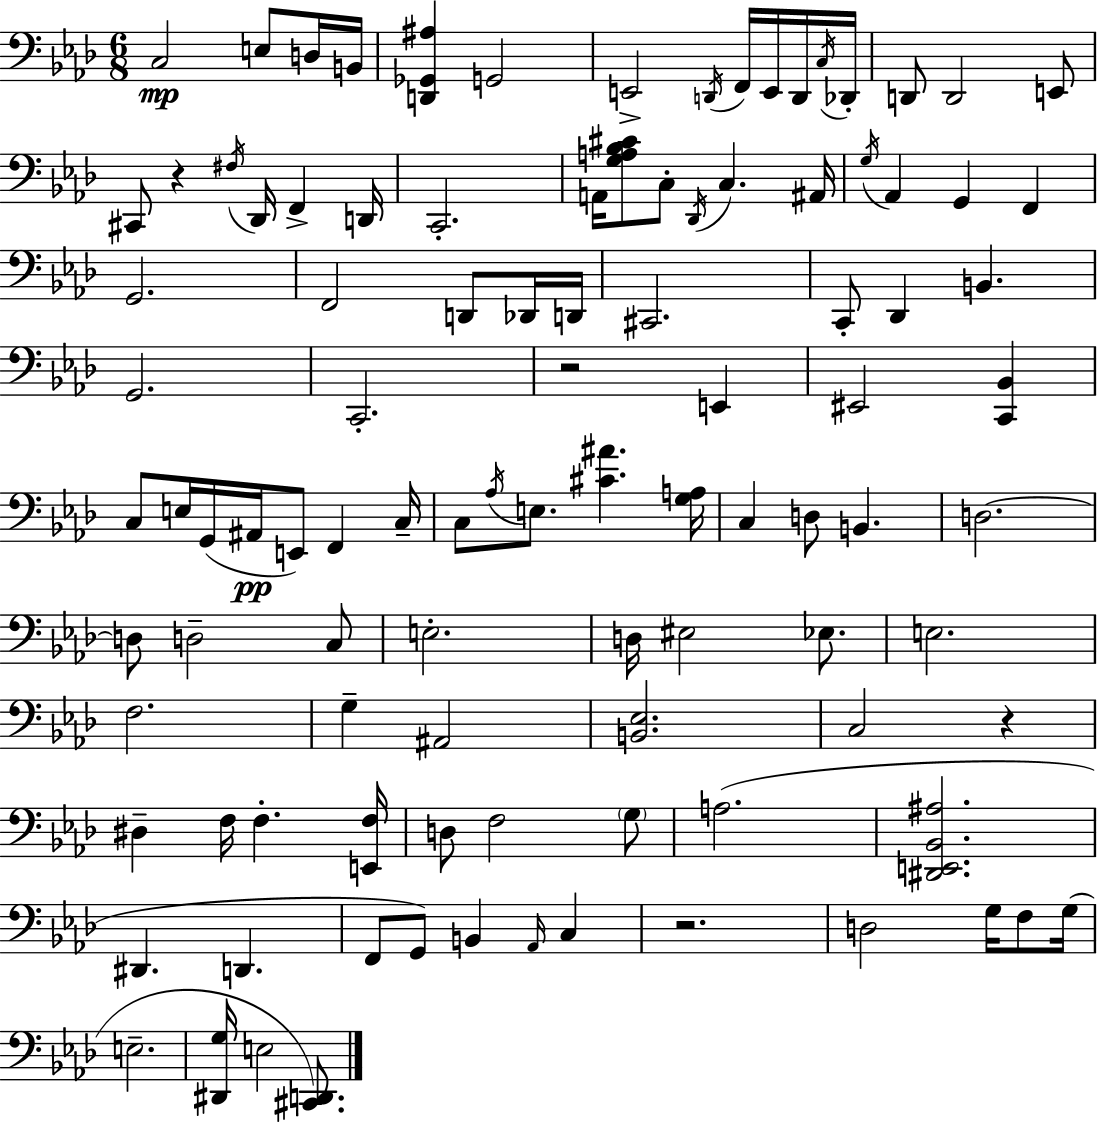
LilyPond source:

{
  \clef bass
  \numericTimeSignature
  \time 6/8
  \key aes \major
  c2\mp e8 d16 b,16 | <d, ges, ais>4 g,2 | e,2-> \acciaccatura { d,16 } f,16 e,16 d,16 \acciaccatura { c16 } des,16-. | d,8 d,2 e,8 | \break cis,8 r4 \acciaccatura { fis16 } des,16 f,4-> d,16 | c,2.-. | a,16 <g a bes cis'>8 c8-. \acciaccatura { des,16 } c4. ais,16 | \acciaccatura { g16 } aes,4 g,4 f,4 | \break g,2. | f,2 d,8 des,16 d,16 | cis,2. | c,8-. des,4 b,4. | \break g,2. | c,2.-. | r2 e,4 | eis,2 <c, bes,>4 | \break c8 e16 g,16( ais,16\pp e,8) f,4 c16-- | c8 \acciaccatura { aes16 } e8. <cis' ais'>4. <g a>16 | c4 d8 b,4. | d2.~ | \break d8 d2-- c8 | e2.-. | d16 eis2 ees8. | e2. | \break f2. | g4-- ais,2 | <b, ees>2. | c2 r4 | \break dis4-- f16 f4.-. <e, f>16 | d8 f2 \parenthesize g8 | a2.( | <dis, e, bes, ais>2. | \break dis,4. d,4. | f,8 g,8) b,4 \grace { aes,16 } c4 | r2. | d2 g16 f8 g16( | \break e2.-- | <dis, g>16 e2 <cis, d,>8.) | \bar "|."
}